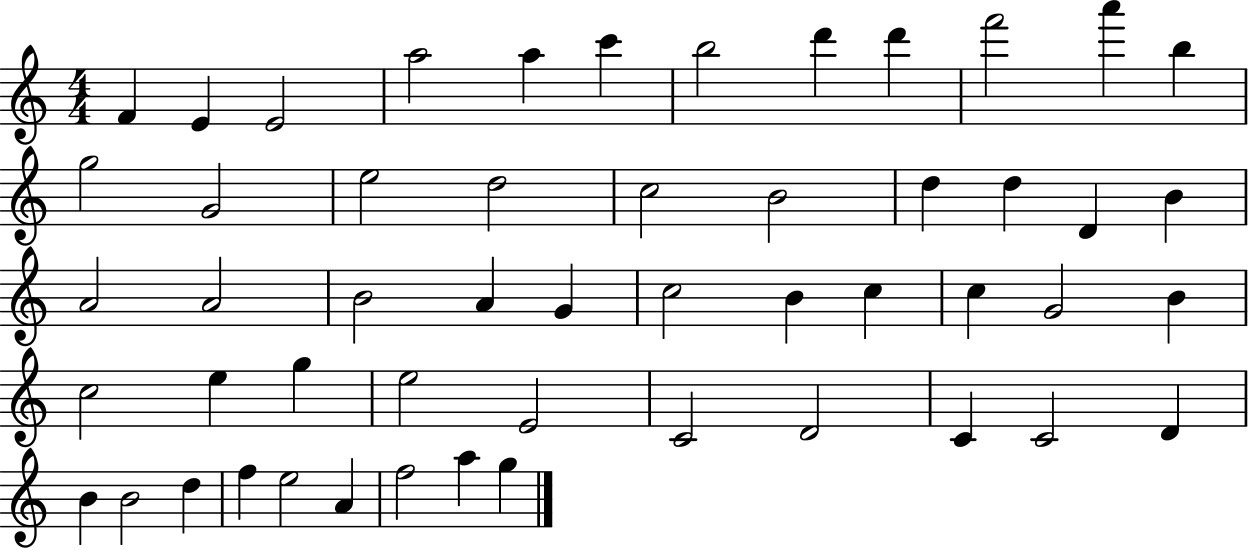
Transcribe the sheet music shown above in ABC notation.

X:1
T:
M:4/4
L:1/8
K:C
F2 E2 E4 | a4 a2 c'2 | b4 d'2 d'2 | f'4 a'2 b2 |
g4 G4 | e4 d4 | c4 B4 | d2 d2 D2 B2 |
A4 A4 | B4 A2 G2 | c4 B2 c2 | c2 G4 B2 |
c4 e2 g2 | e4 E4 | C4 D4 | C2 C4 D2 |
B2 B4 d2 | f2 e4 A2 | f4 a2 g2 |]